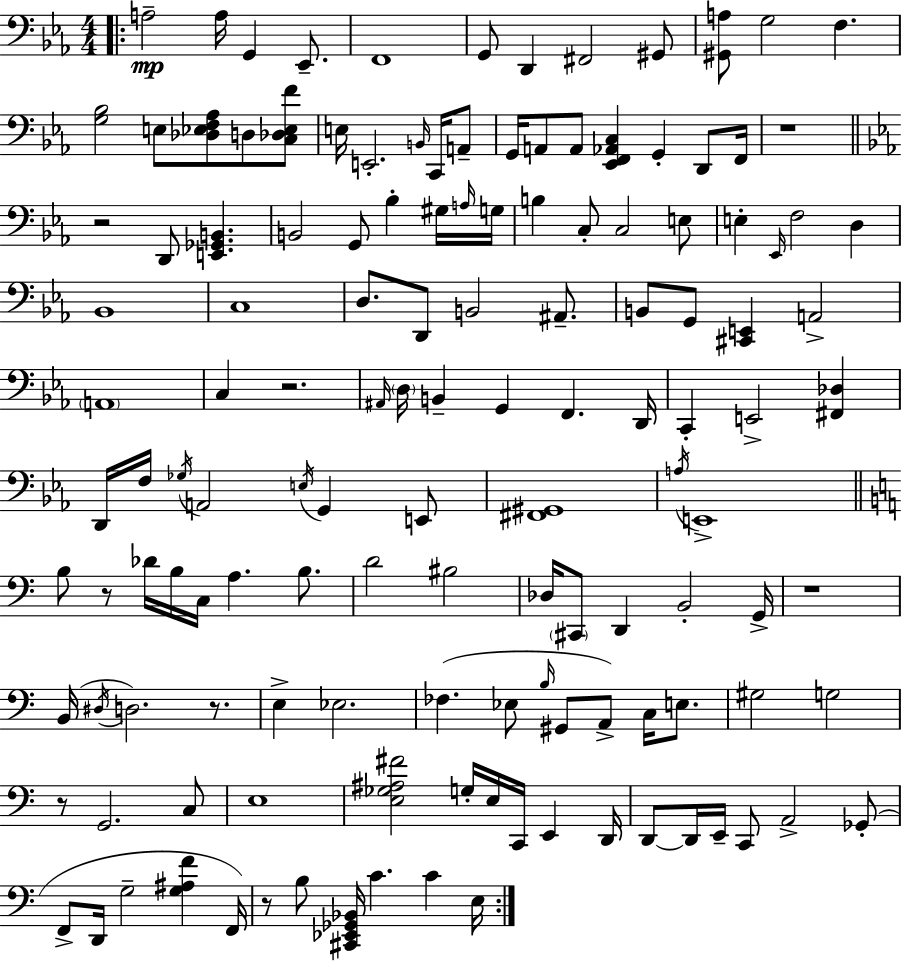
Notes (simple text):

A3/h A3/s G2/q Eb2/e. F2/w G2/e D2/q F#2/h G#2/e [G#2,A3]/e G3/h F3/q. [G3,Bb3]/h E3/e [Db3,Eb3,F3,Ab3]/e D3/e [C3,Db3,Eb3,F4]/e E3/s E2/h. {B2/s} C2/s A2/e G2/s A2/e A2/e [Eb2,F2,Ab2,C3]/q G2/q D2/e F2/s R/w R/h D2/e [E2,Gb2,B2]/q. B2/h G2/e Bb3/q G#3/s {A3/s} G3/s B3/q C3/e C3/h E3/e E3/q {Eb2/s} F3/h D3/q Bb2/w C3/w D3/e. D2/e B2/h A#2/e. B2/e G2/e [C#2,E2]/q A2/h A2/w C3/q R/h. {A#2/s} D3/s B2/q G2/q F2/q. D2/s C2/q E2/h [F#2,Db3]/q D2/s F3/s {Gb3/s} A2/h {E3/s} G2/q E2/e [F#2,G#2]/w {A3/s} E2/w B3/e R/e Db4/s B3/s C3/s A3/q. B3/e. D4/h B#3/h Db3/s C#2/e D2/q B2/h G2/s R/w B2/s {D#3/s} D3/h. R/e. E3/q Eb3/h. Fb3/q. Eb3/e {B3/s} G#2/e A2/e C3/s E3/e. G#3/h G3/h R/e G2/h. C3/e E3/w [E3,Gb3,A#3,F#4]/h G3/s E3/s C2/s E2/q D2/s D2/e D2/s E2/s C2/e A2/h Gb2/e F2/e D2/s G3/h [G3,A#3,F4]/q F2/s R/e B3/e [C#2,Eb2,Gb2,Bb2]/s C4/q. C4/q E3/s